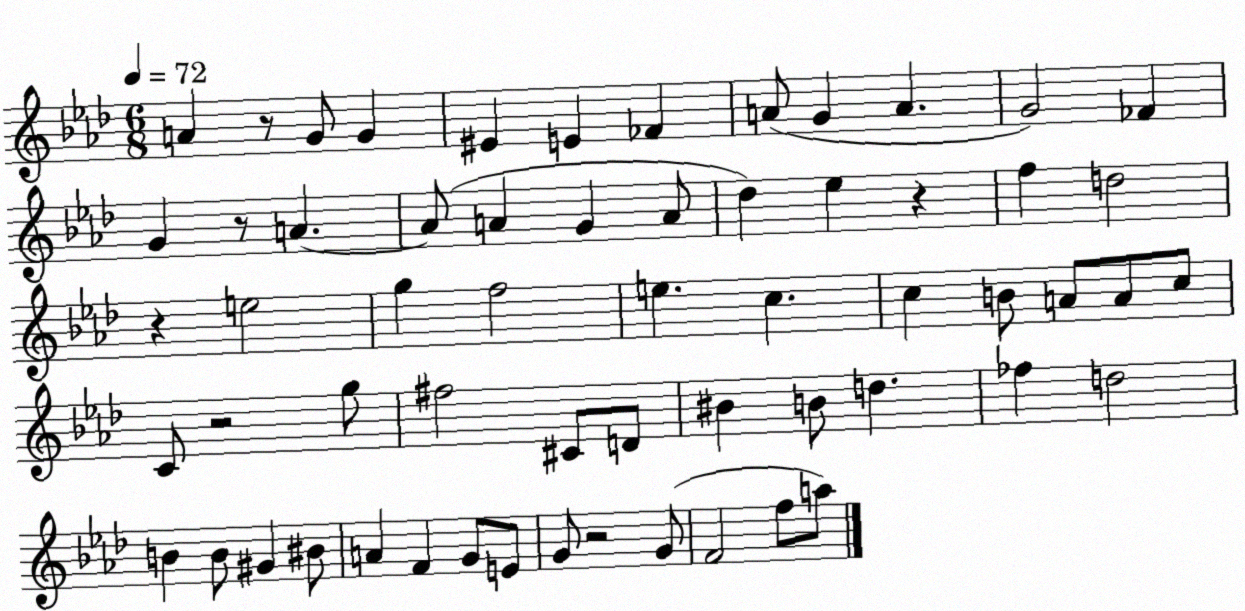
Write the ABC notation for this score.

X:1
T:
M:6/8
L:1/8
Q:1/4=72
K:Ab
=A2 z G G2 | ^E2 =E2 _F2 | (=A G2 =A3 | G4) _F2 |
G2 z =A3- | (=A =A2 G2 =A | d2) e2 z2 | f2 =d4 |
z2 =e4 | g2 f4 | =e3 c3 | c2 =B =A =A c |
C z4 g | ^f4 ^C =D | ^B2 =B =d3 | _f2 =d4 |
=B2 =B ^G2 ^B | =A2 F2 G =E | G z4 (G | F4 f =a) |]